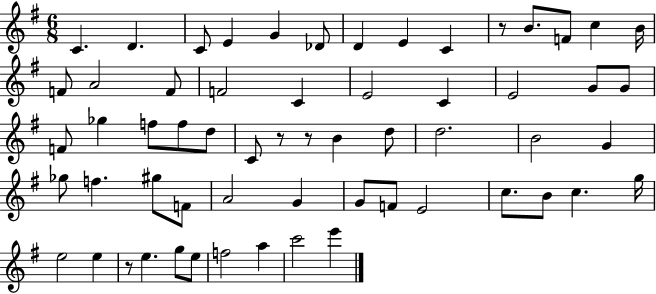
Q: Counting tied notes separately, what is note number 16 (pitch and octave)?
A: F4